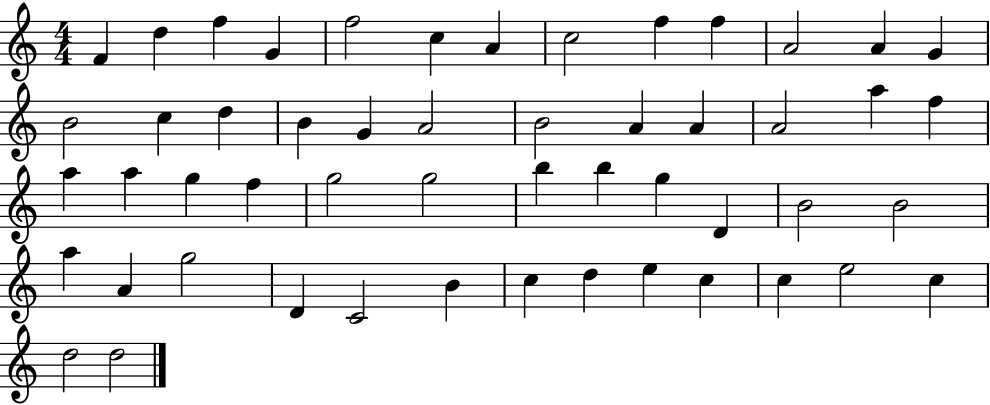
F4/q D5/q F5/q G4/q F5/h C5/q A4/q C5/h F5/q F5/q A4/h A4/q G4/q B4/h C5/q D5/q B4/q G4/q A4/h B4/h A4/q A4/q A4/h A5/q F5/q A5/q A5/q G5/q F5/q G5/h G5/h B5/q B5/q G5/q D4/q B4/h B4/h A5/q A4/q G5/h D4/q C4/h B4/q C5/q D5/q E5/q C5/q C5/q E5/h C5/q D5/h D5/h